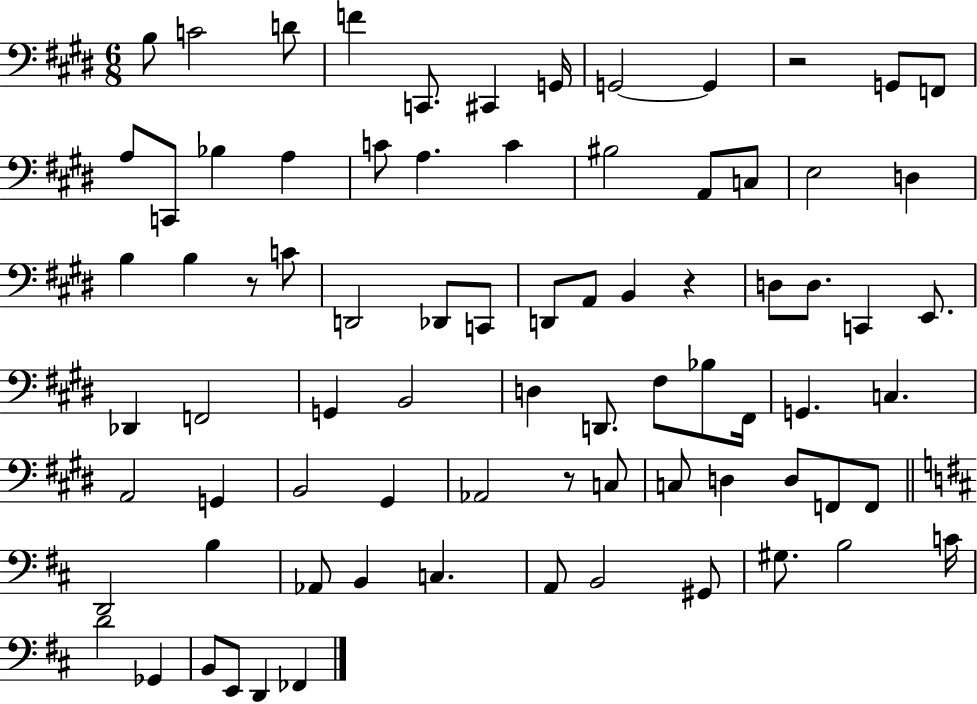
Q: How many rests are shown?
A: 4